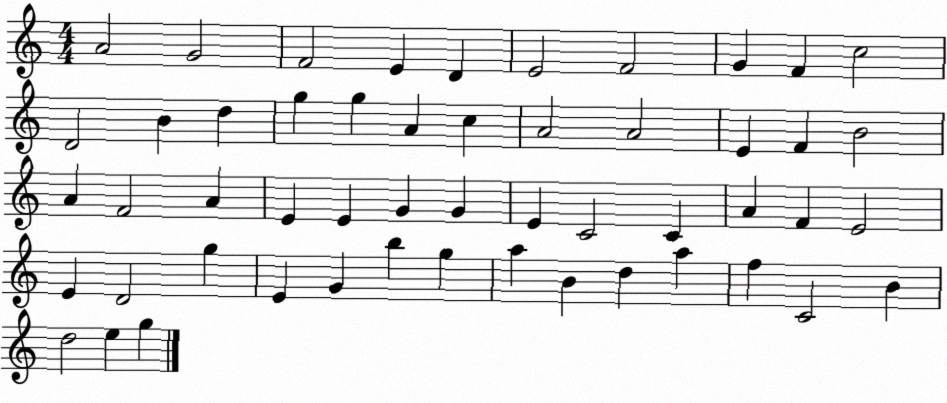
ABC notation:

X:1
T:
M:4/4
L:1/8
K:C
A4 G4 | F4 E2 D2 | E4 F4 | G2 F2 c4 |
D4 B2 d2 | g2 g2 A2 c2 | A4 A4 | E2 F2 B4 |
A2 F4 A2 | E2 E2 G2 G2 | E2 C4 C2 | A2 F2 E4 |
E2 D4 g2 | E2 G2 b2 g2 | a2 B2 d2 a2 | f2 C4 B2 |
d4 e2 g2 |]